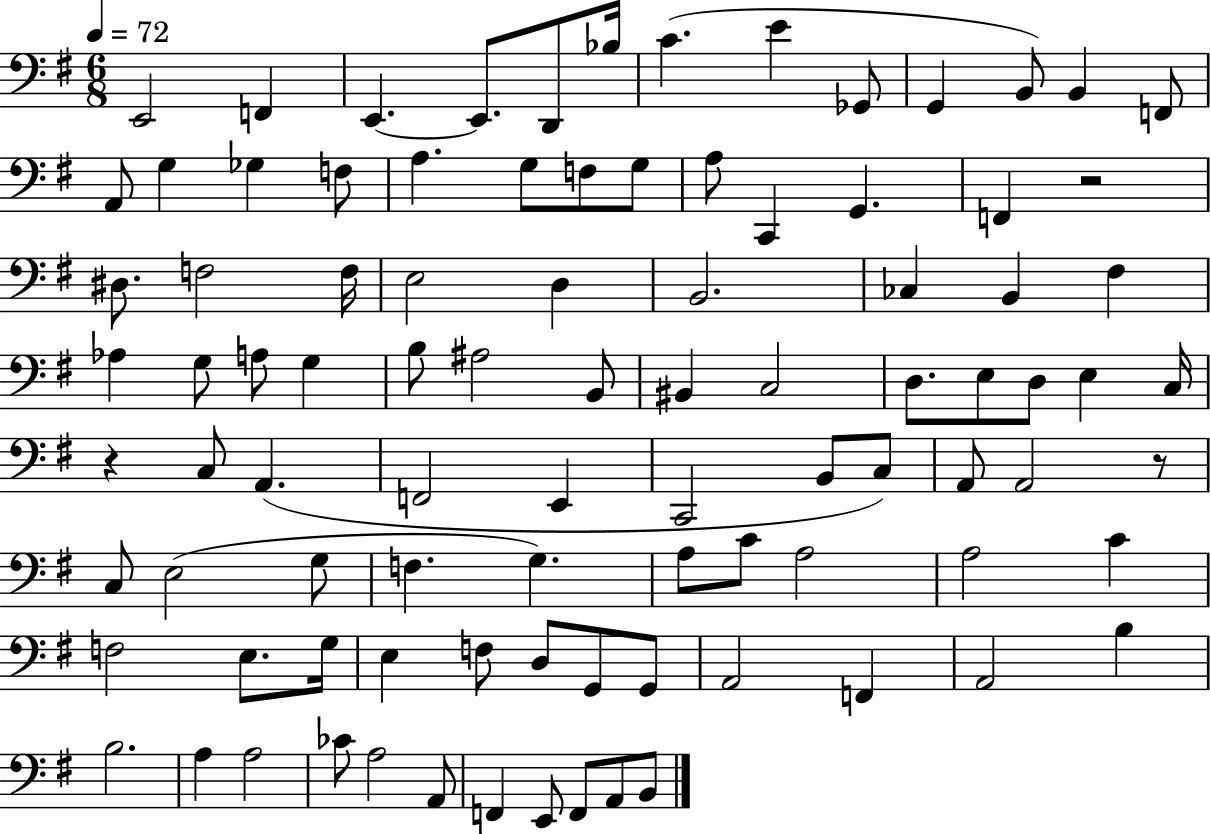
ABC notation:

X:1
T:
M:6/8
L:1/8
Q:1/4=72
K:G clef=bass
E,,4 =F,,2 | E,,3- E,,3/2 D,, _B,/2 | (C3 E2 _G,, | G,,2 B,,) B,,2 =F,, |
A,, G,2 _G,2 =F, | A,3 G, =F, G, | A, C,,2 G,,3 | =F,,2 z4 |
^D,3/2 =F,4 =F,/2 | E,4 D,2 | B,,6 | _C,2 B,,2 F,2 |
_A,2 G, =A, G,2 | B, ^A,4 B,, | ^B,,2 C,4 | D,3/2 E, D, E,2 C,/2 |
z2 C, (A,,3 | =F,,4 E,,2 | C,,4 B,, C,) | A,, A,,4 z |
C, (E,4 G, | =F,3 G,3) | A, C A,4 | A,4 C2 |
=F,4 E,3/2 G,/2 | E,2 =F, D, G,, G,, | A,,4 =F,,2 | A,,4 B,2 |
B,6 | A,2 A,4 | _C A,4 A,, | =F,,2 E,, =F,, A,, B,, |]